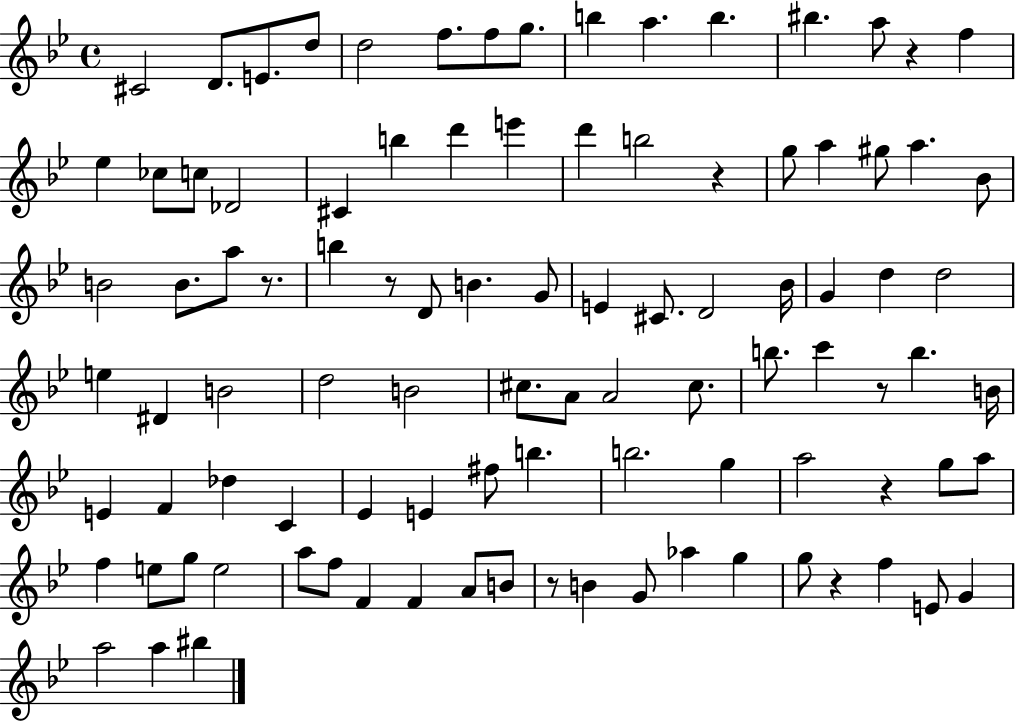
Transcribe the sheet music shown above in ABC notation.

X:1
T:
M:C
L:1/8
K:Bb
^C4 D3/2 =E3/2 d | d4 f3/2 f g3/2 | =b2 a3 =b3 | ^b3 a z2 f2 |
e2 _c =c _D4 | ^C2 =b2 d'2 =e'2 | d'2 =b4 z2 | g a2 ^g a3 B |
=B4 =B3/2 a z3/2 | =b2 z D =B3 G | =E2 ^C3/2 D4 B/2 | G2 d2 d4 |
=e2 ^D2 =B4 | d4 =B4 | ^c3/2 A A4 ^c3/2 | =b3/2 c'2 z =b3 =B/2 |
=E2 F2 _d2 C2 | E2 =E2 ^f =b3 | =b6 g2 | a4 z2 g a |
f2 =e g =e4 | a f F2 F2 A =B | z =B2 G _a2 g2 | g z2 f2 =E G2 |
a4 a2 ^b2 |]